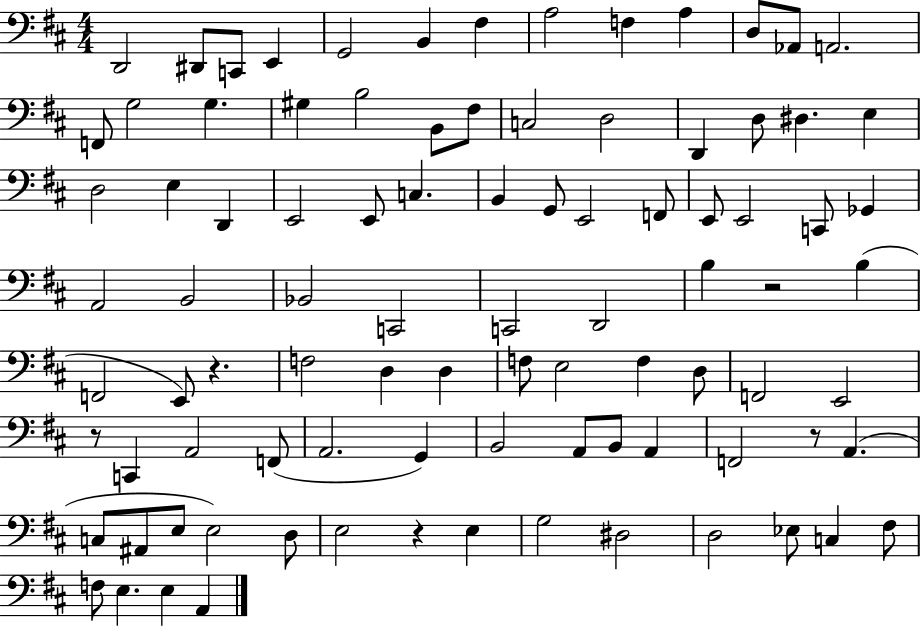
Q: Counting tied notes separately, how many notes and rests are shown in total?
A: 92